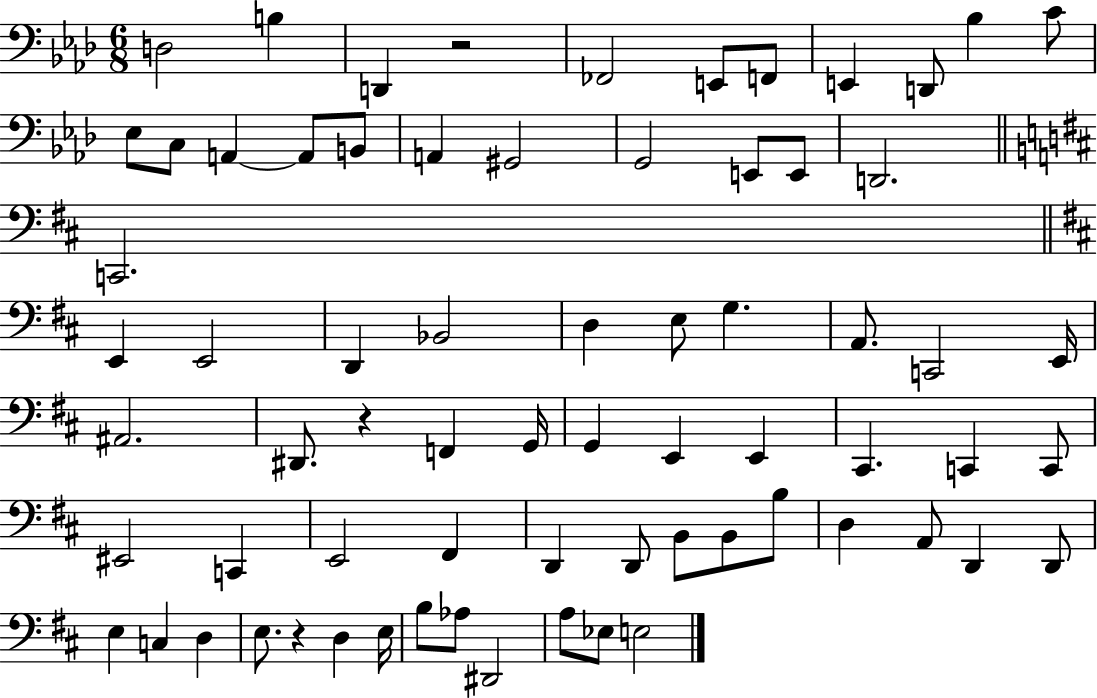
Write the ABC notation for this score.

X:1
T:
M:6/8
L:1/8
K:Ab clef=bass
=D,4 =B,2 | =D,,2 z4 | _F,,4 =E,, =F,, | =E,,2 =D,, B,2 C |
E, C, =A,,2- =A,, =B,, | =A,,2 ^G,,4 | G,,4 =E,, =E,, | =D,,6 ||
K:Bm clef=bass
=C,,6 ||
K:Bm clef=bass
E,,2 E,,4 | D,,2 _B,,4 | D,2 E, G,3 | A,,3/2 =C,,4 E,,/2 |
^A,,6 | ^D,,3/2 z2 =F,,2 G,,/2 | G,,2 E,,2 E,,2 | C,,3 =C,,2 =C,, |
^E,,4 =C,,2 | E,,4 F,,2 | D,,2 D,, B,, B,, B, | D,2 A,, D,,2 D,, |
E,2 =C,2 D,2 | E,3/2 z2 D,2 E,/2 | B, _A, ^D,,4 | A, _E, =E,4 |]